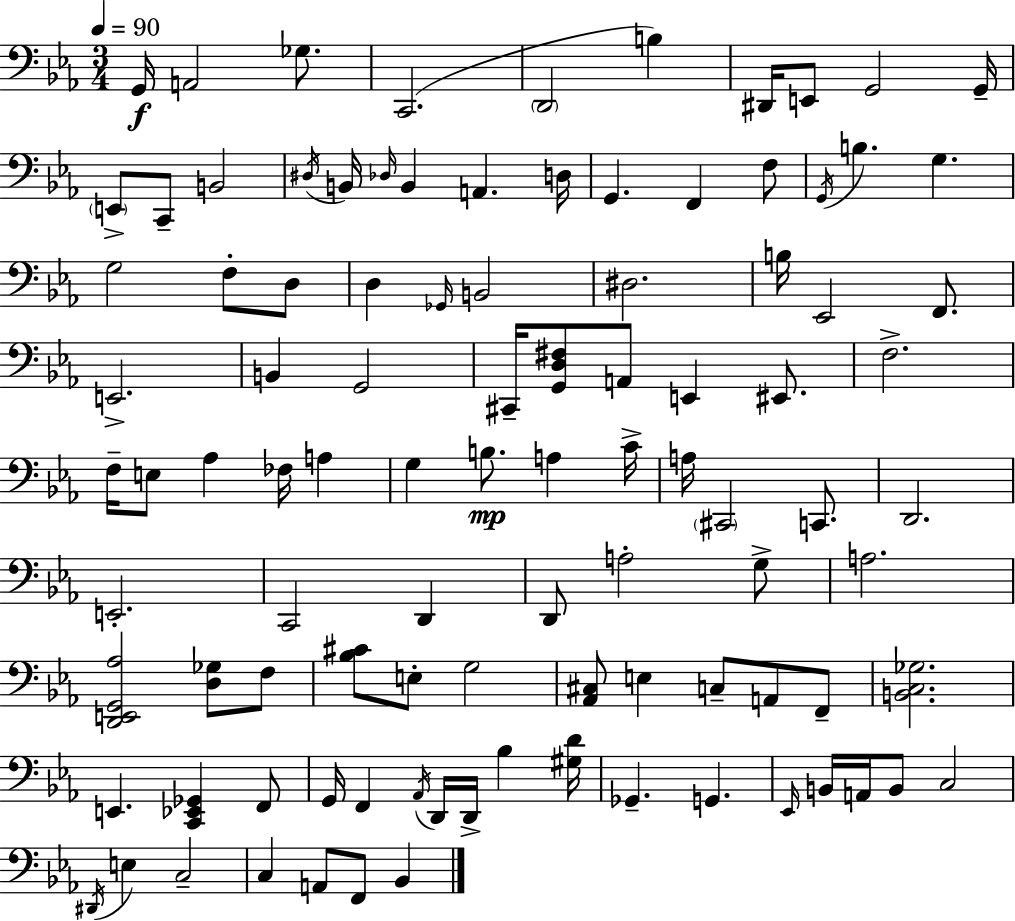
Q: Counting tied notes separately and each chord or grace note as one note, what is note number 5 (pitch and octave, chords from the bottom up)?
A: D2